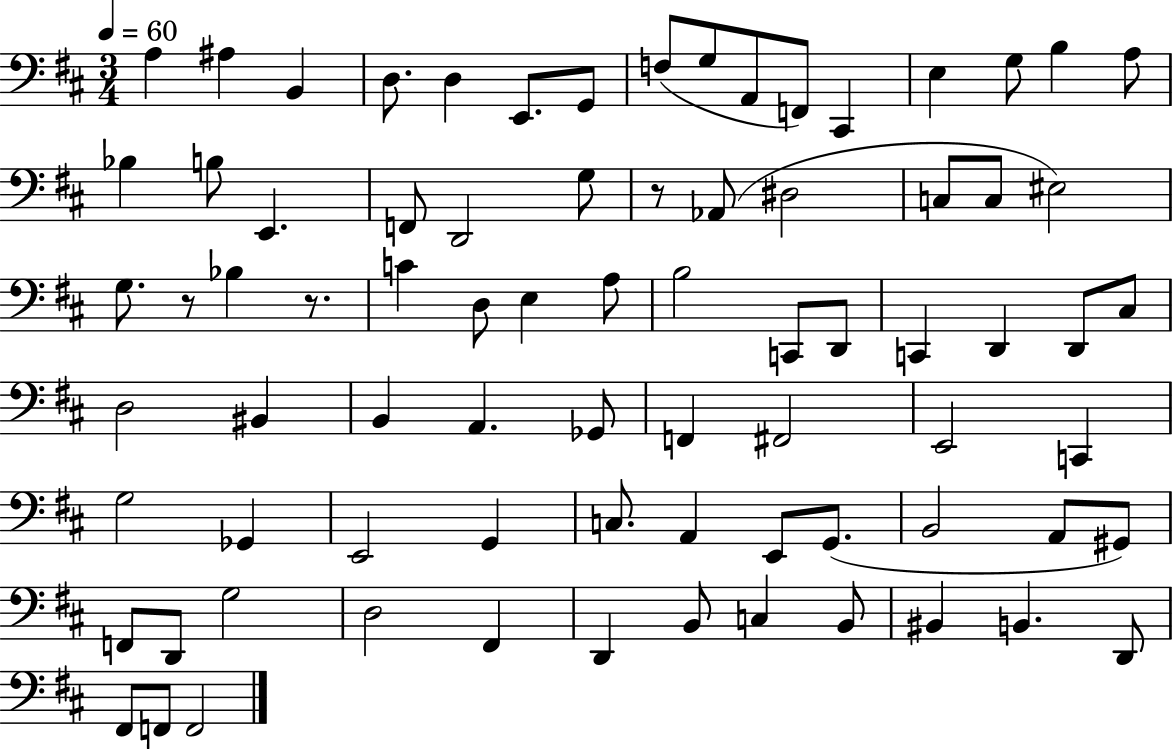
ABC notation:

X:1
T:
M:3/4
L:1/8
Q:1/4=60
K:D clef=bass
A,2 ^A,2 B,,2 | D,3/2 D,2 E,,3/2 G,, | (=F, G, A,, =F,,) C,,2 | E,2 G, B,2 A, |
_B,2 =B, E,,3 | =F,, D,,4 G, | z (_A,, ^D,4 | =C, =C, ^E,4) |
G,3/2 z _B,2 z3/2 | =C2 D, E,2 A, | B,4 =C,, D,, | =C,,2 D,,2 D,, ^C, |
D,4 ^B,,2 | B,,2 A,,3 _G,, | =F,,2 ^F,,4 | E,,4 =C,,2 |
G,4 _G,,2 | E,,4 G,,2 | =C,3/2 A,,2 E,, (G,,3/2 | B,,4 A,, ^G,,) |
=F,, D,, G,4 | D,4 F,,2 | D,,2 B,, =C,2 B,, | ^B,,2 =B,,3 D,, |
F,, =F,, =F,,4 |]